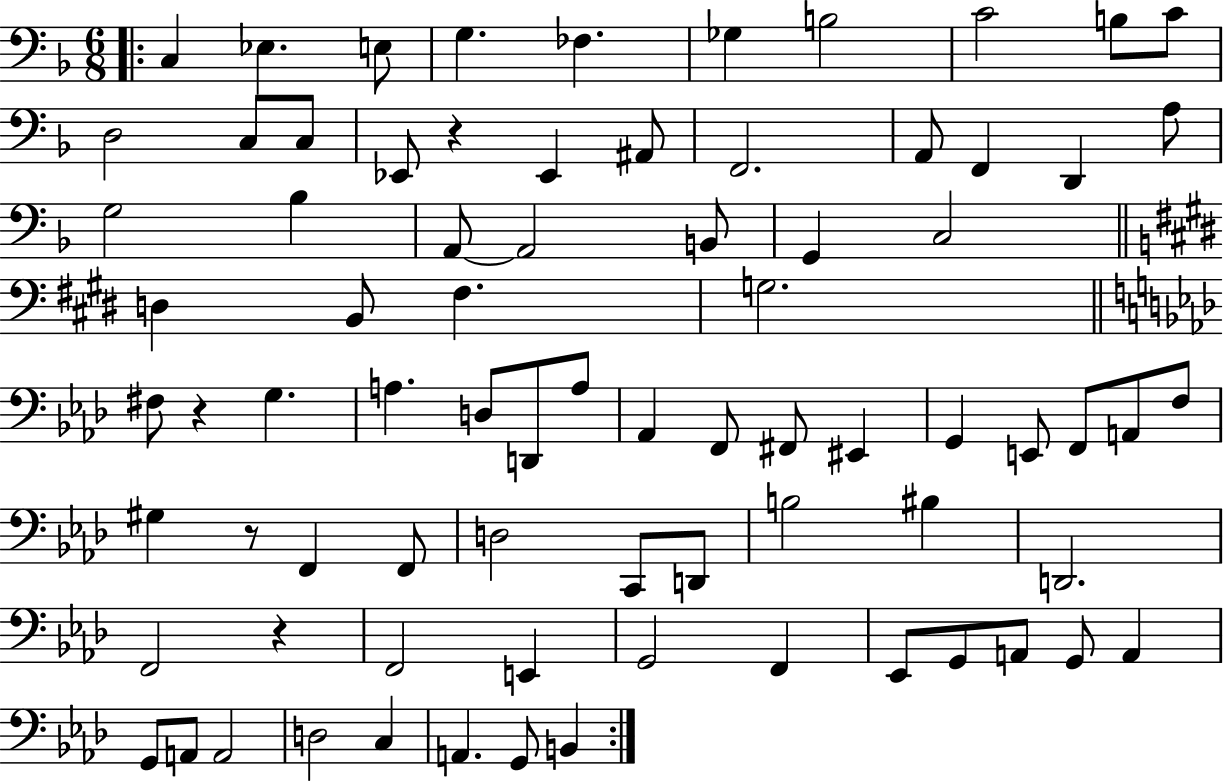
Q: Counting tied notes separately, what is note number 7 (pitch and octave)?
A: B3